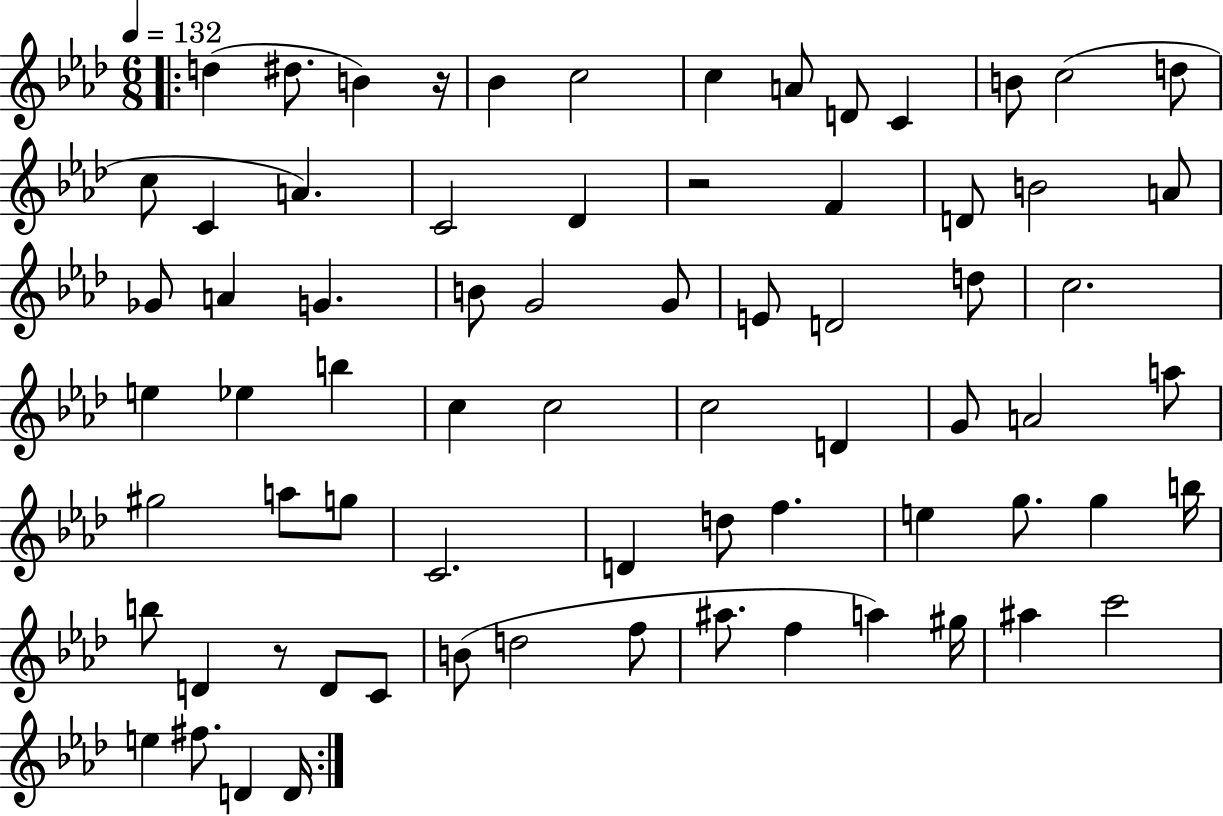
D5/q D#5/e. B4/q R/s Bb4/q C5/h C5/q A4/e D4/e C4/q B4/e C5/h D5/e C5/e C4/q A4/q. C4/h Db4/q R/h F4/q D4/e B4/h A4/e Gb4/e A4/q G4/q. B4/e G4/h G4/e E4/e D4/h D5/e C5/h. E5/q Eb5/q B5/q C5/q C5/h C5/h D4/q G4/e A4/h A5/e G#5/h A5/e G5/e C4/h. D4/q D5/e F5/q. E5/q G5/e. G5/q B5/s B5/e D4/q R/e D4/e C4/e B4/e D5/h F5/e A#5/e. F5/q A5/q G#5/s A#5/q C6/h E5/q F#5/e. D4/q D4/s